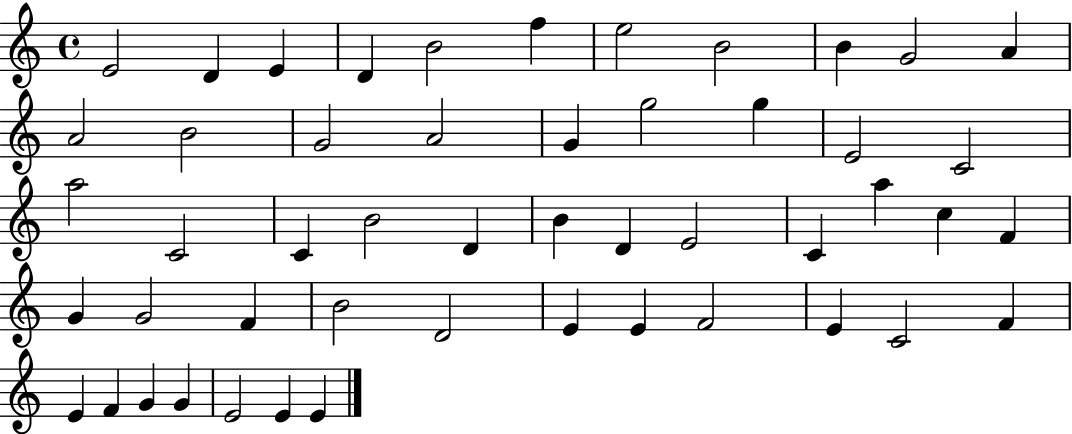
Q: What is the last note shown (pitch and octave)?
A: E4